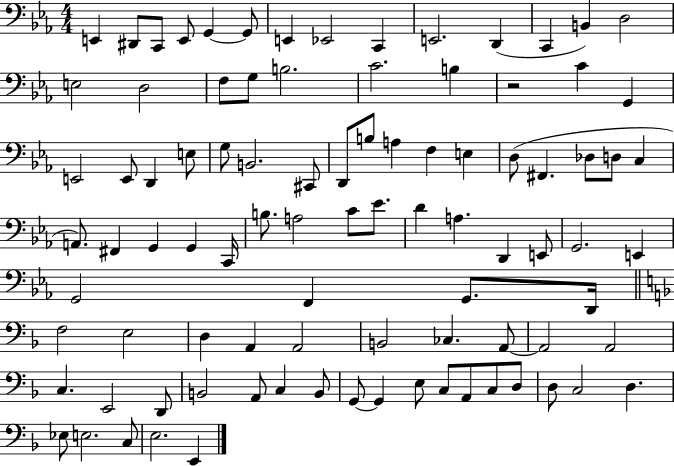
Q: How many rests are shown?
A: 1